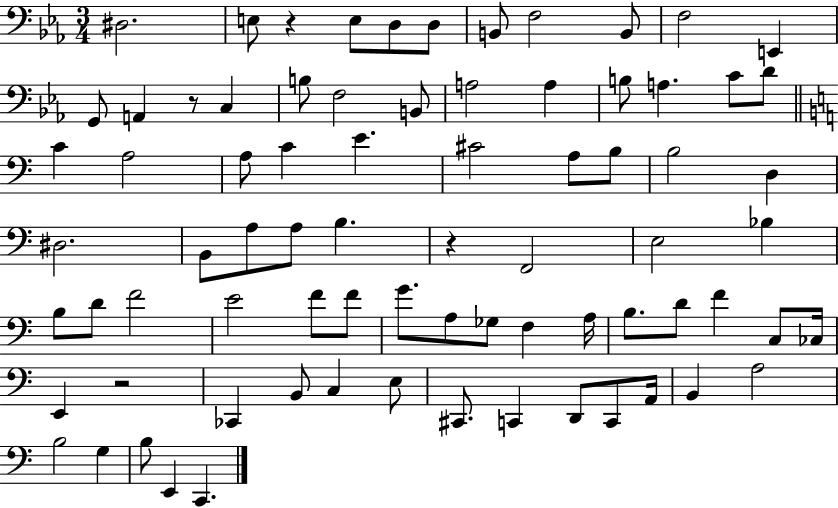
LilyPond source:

{
  \clef bass
  \numericTimeSignature
  \time 3/4
  \key ees \major
  dis2. | e8 r4 e8 d8 d8 | b,8 f2 b,8 | f2 e,4 | \break g,8 a,4 r8 c4 | b8 f2 b,8 | a2 a4 | b8 a4. c'8 d'8 | \break \bar "||" \break \key c \major c'4 a2 | a8 c'4 e'4. | cis'2 a8 b8 | b2 d4 | \break dis2. | b,8 a8 a8 b4. | r4 f,2 | e2 bes4 | \break b8 d'8 f'2 | e'2 f'8 f'8 | g'8. a8 ges8 f4 a16 | b8. d'8 f'4 c8 ces16 | \break e,4 r2 | ces,4 b,8 c4 e8 | cis,8. c,4 d,8 c,8 a,16 | b,4 a2 | \break b2 g4 | b8 e,4 c,4. | \bar "|."
}